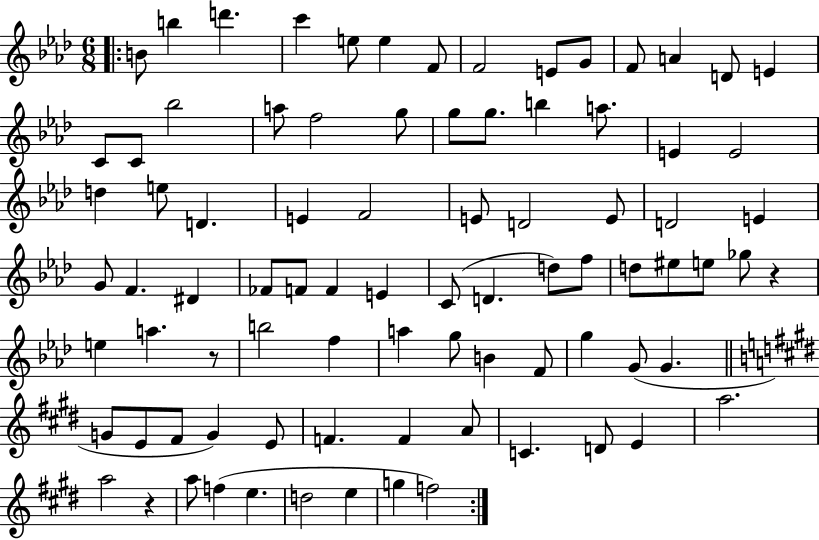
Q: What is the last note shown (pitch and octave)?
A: F5